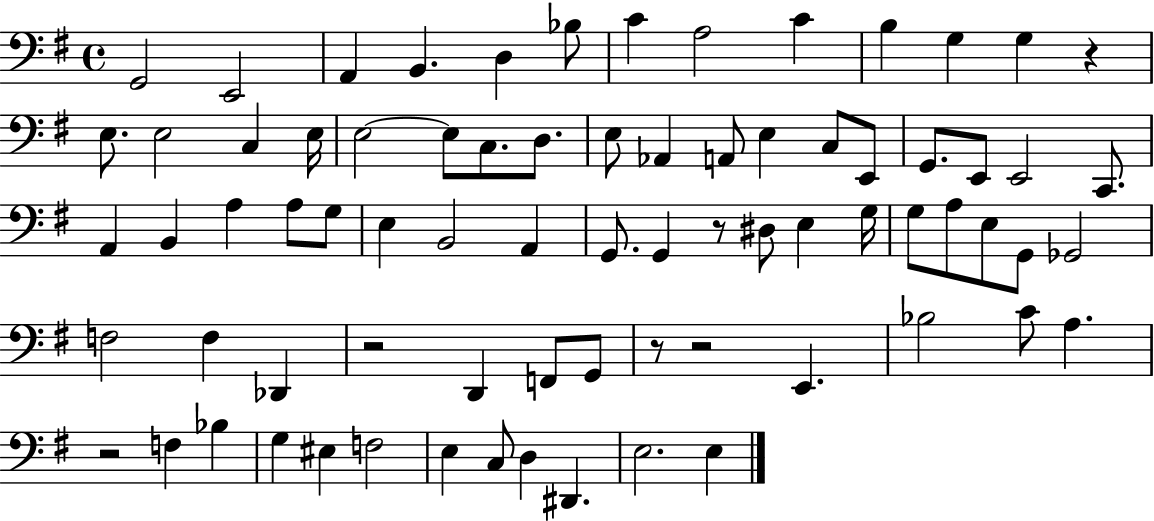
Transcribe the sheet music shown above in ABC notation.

X:1
T:
M:C
L:1/8
K:G clef=bass
G,,4 E,,4 | A,,2 B,,3 D,2 _B, | C2 A,4 C2 | B,2 G,2 G,2 z2 |
E,3/2 E,4 C,2 E,/2 | E,4- E, C,3/2 D,3/2 | E, _A,,2 =A,, E,2 C, E,, | G,,3/2 E,, E,,4 C,,3/2 |
A,,2 B,,2 A,2 A, G, | E,2 B,,4 A,,2 | G,,3/2 G,,2 z ^D, E,2 G,/2 | G, A, E, G,, _G,,4 |
=F,4 =F,2 _D,,2 | z4 D,,2 =F,, G,, | z z4 E,,3 | _B,4 C A,3 |
z4 =F,2 _B,2 | G,2 ^E,2 =F,4 | E,2 C, D,2 ^D,,3 | E,6 E,2 |]